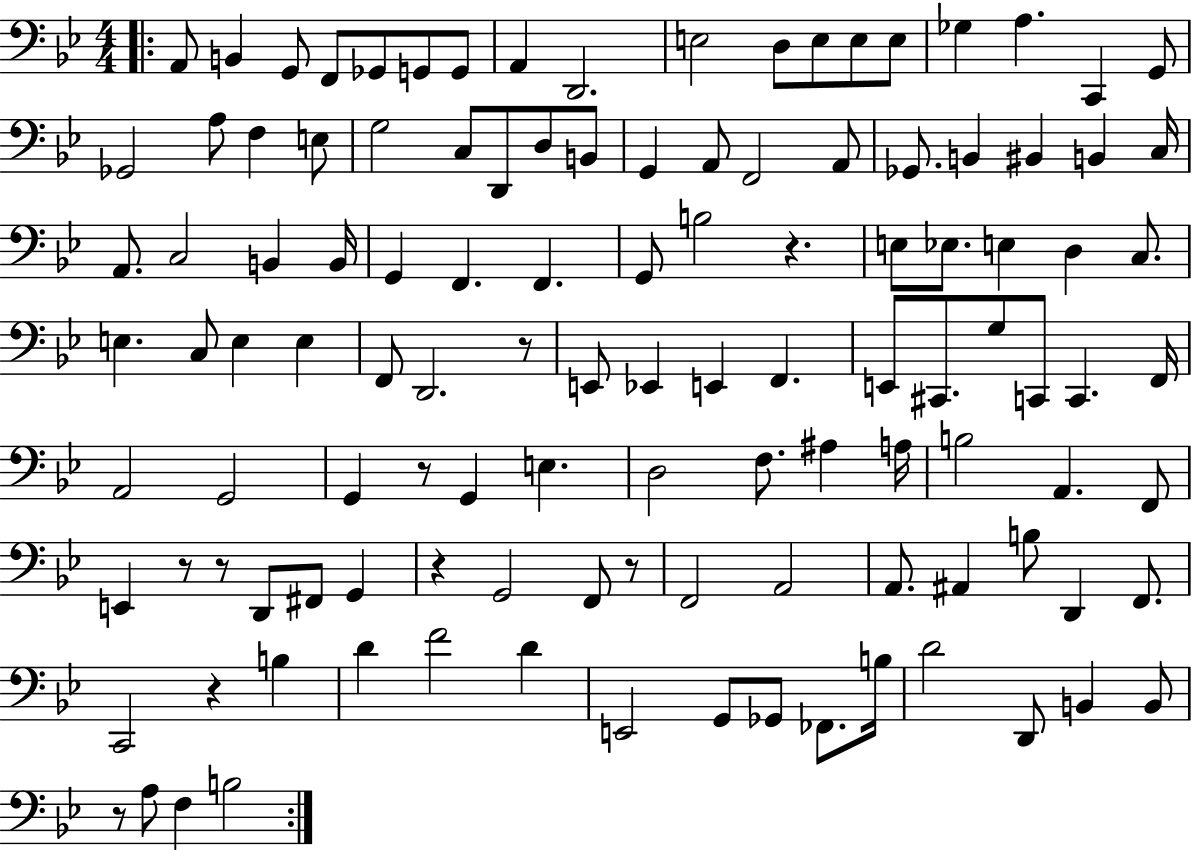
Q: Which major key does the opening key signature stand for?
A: Bb major